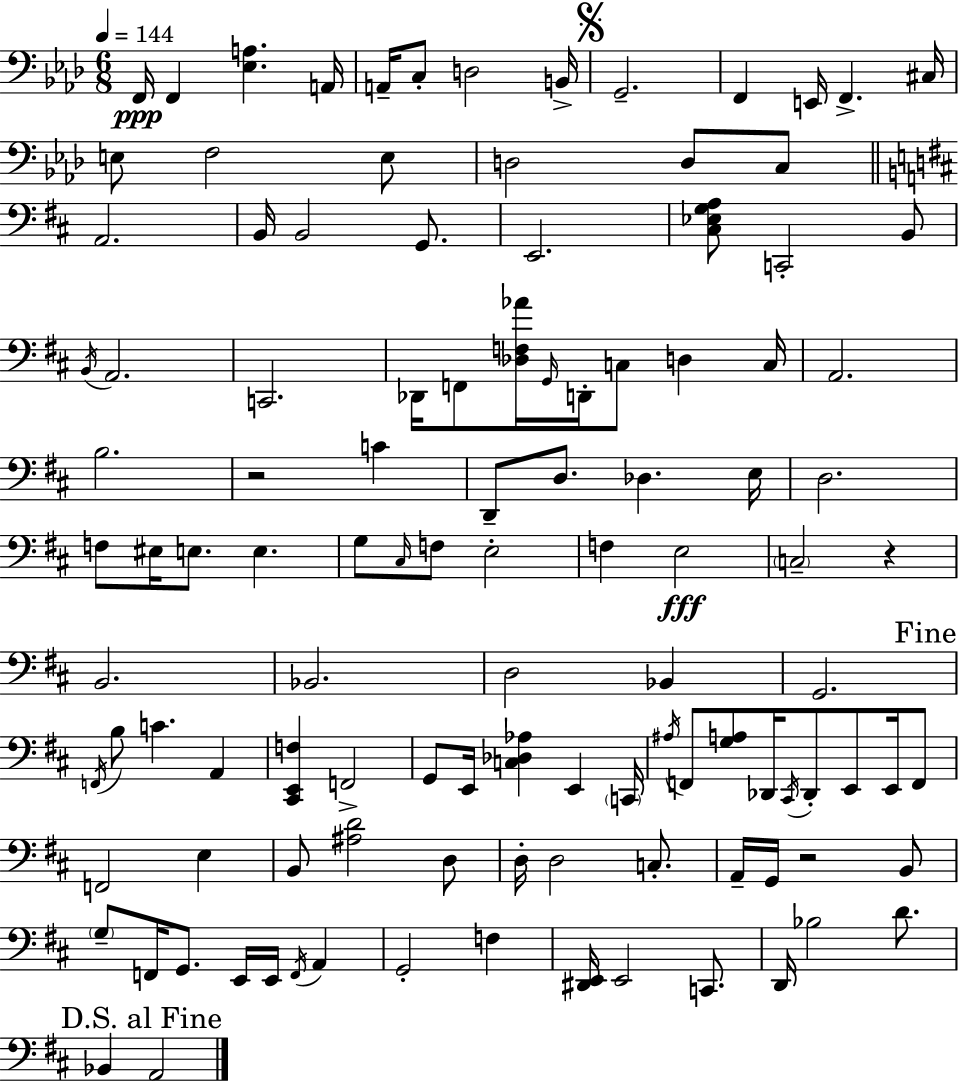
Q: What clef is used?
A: bass